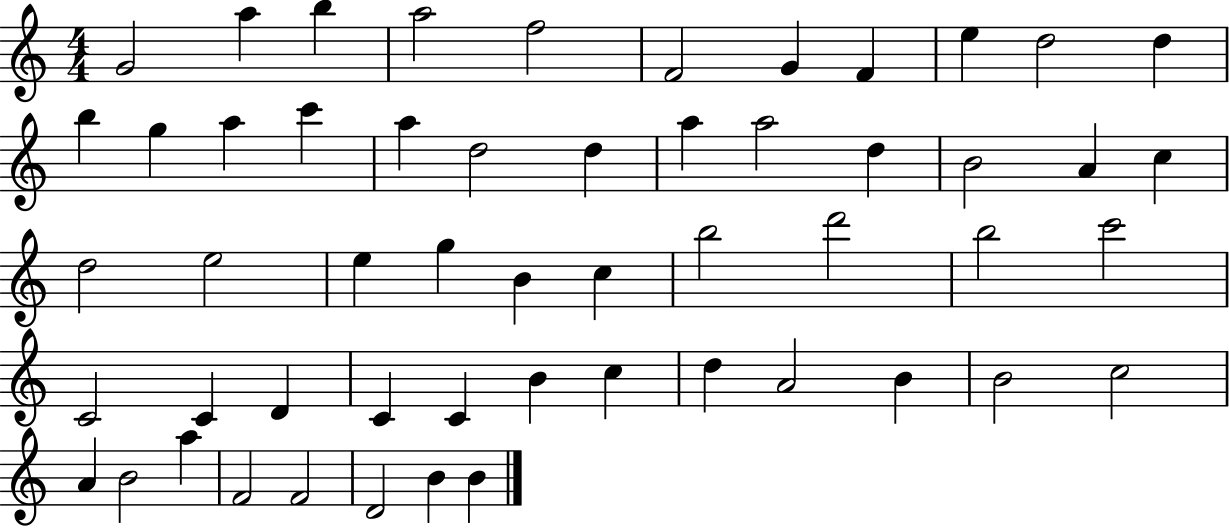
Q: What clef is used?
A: treble